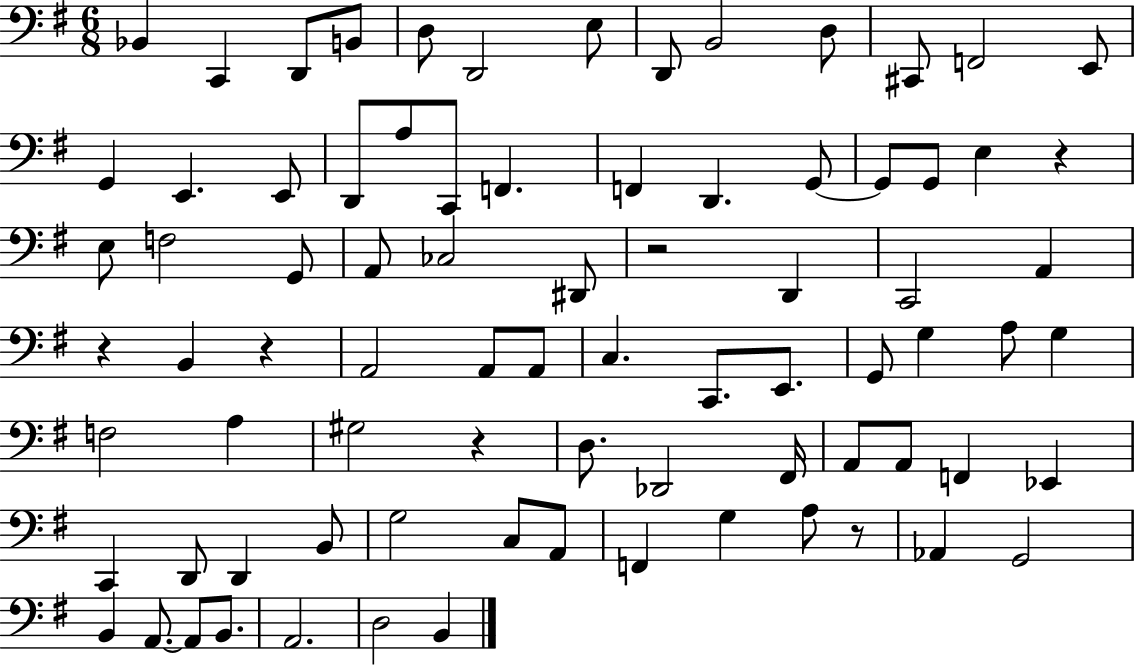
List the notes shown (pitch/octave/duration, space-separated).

Bb2/q C2/q D2/e B2/e D3/e D2/h E3/e D2/e B2/h D3/e C#2/e F2/h E2/e G2/q E2/q. E2/e D2/e A3/e C2/e F2/q. F2/q D2/q. G2/e G2/e G2/e E3/q R/q E3/e F3/h G2/e A2/e Cb3/h D#2/e R/h D2/q C2/h A2/q R/q B2/q R/q A2/h A2/e A2/e C3/q. C2/e. E2/e. G2/e G3/q A3/e G3/q F3/h A3/q G#3/h R/q D3/e. Db2/h F#2/s A2/e A2/e F2/q Eb2/q C2/q D2/e D2/q B2/e G3/h C3/e A2/e F2/q G3/q A3/e R/e Ab2/q G2/h B2/q A2/e. A2/e B2/e. A2/h. D3/h B2/q